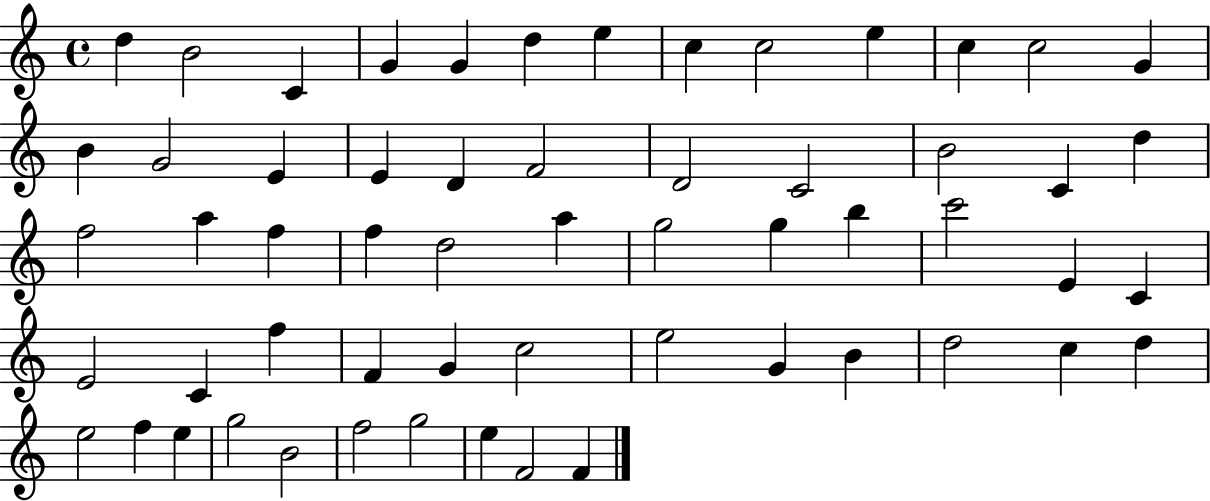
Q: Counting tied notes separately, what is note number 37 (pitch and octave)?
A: E4